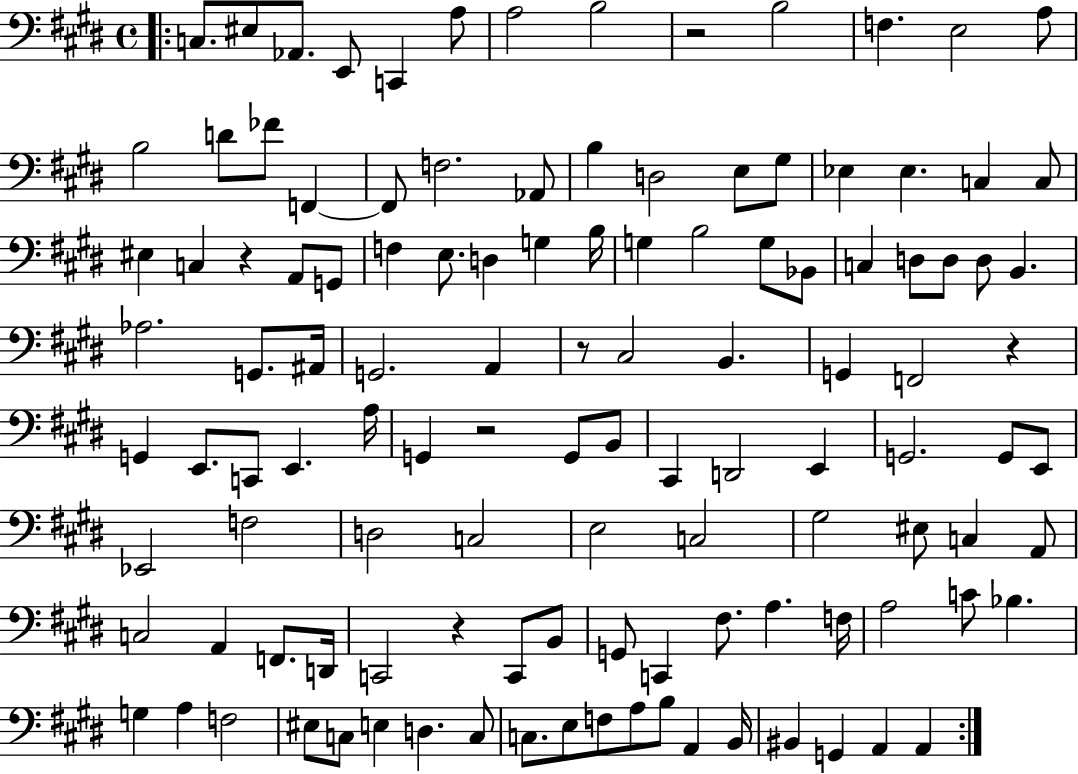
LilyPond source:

{
  \clef bass
  \time 4/4
  \defaultTimeSignature
  \key e \major
  \repeat volta 2 { \bar ".|:" c8. eis8 aes,8. e,8 c,4 a8 | a2 b2 | r2 b2 | f4. e2 a8 | \break b2 d'8 fes'8 f,4~ | f,8 f2. aes,8 | b4 d2 e8 gis8 | ees4 ees4. c4 c8 | \break eis4 c4 r4 a,8 g,8 | f4 e8. d4 g4 b16 | g4 b2 g8 bes,8 | c4 d8 d8 d8 b,4. | \break aes2. g,8. ais,16 | g,2. a,4 | r8 cis2 b,4. | g,4 f,2 r4 | \break g,4 e,8. c,8 e,4. a16 | g,4 r2 g,8 b,8 | cis,4 d,2 e,4 | g,2. g,8 e,8 | \break ees,2 f2 | d2 c2 | e2 c2 | gis2 eis8 c4 a,8 | \break c2 a,4 f,8. d,16 | c,2 r4 c,8 b,8 | g,8 c,4 fis8. a4. f16 | a2 c'8 bes4. | \break g4 a4 f2 | eis8 c8 e4 d4. c8 | c8. e8 f8 a8 b8 a,4 b,16 | bis,4 g,4 a,4 a,4 | \break }
}